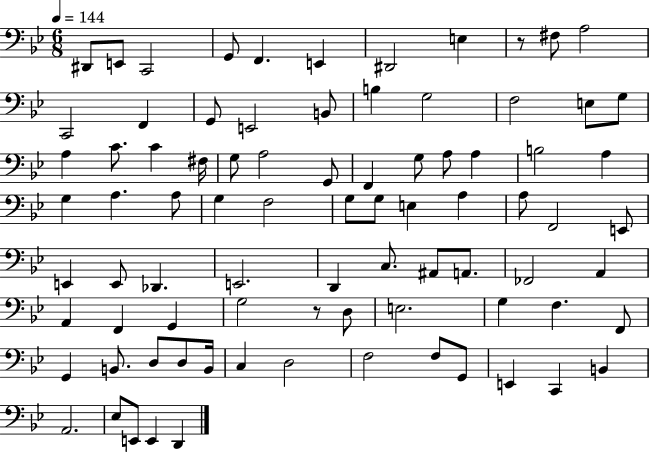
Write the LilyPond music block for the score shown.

{
  \clef bass
  \numericTimeSignature
  \time 6/8
  \key bes \major
  \tempo 4 = 144
  dis,8 e,8 c,2 | g,8 f,4. e,4 | dis,2 e4 | r8 fis8 a2 | \break c,2 f,4 | g,8 e,2 b,8 | b4 g2 | f2 e8 g8 | \break a4 c'8. c'4 fis16 | g8 a2 g,8 | f,4 g8 a8 a4 | b2 a4 | \break g4 a4. a8 | g4 f2 | g8 g8 e4 a4 | a8 f,2 e,8 | \break e,4 e,8 des,4. | e,2. | d,4 c8. ais,8 a,8. | fes,2 a,4 | \break a,4 f,4 g,4 | g2 r8 d8 | e2. | g4 f4. f,8 | \break g,4 b,8. d8 d8 b,16 | c4 d2 | f2 f8 g,8 | e,4 c,4 b,4 | \break a,2. | ees8 e,8 e,4 d,4 | \bar "|."
}